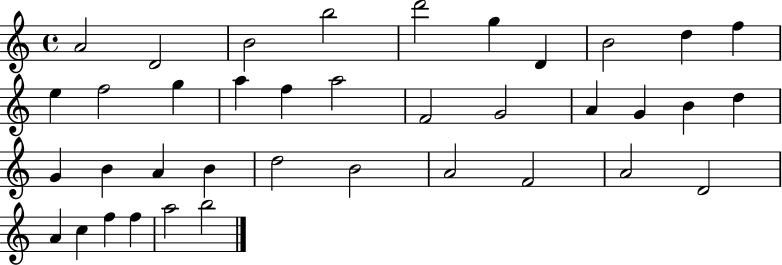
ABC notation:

X:1
T:
M:C
L:1/8
K:C
A4 D4 | B4 b4 | d'4 g2 D2 | B4 d2 f2 |
e2 f4 g2 | a2 f2 a4 | F4 G4 | A2 G2 B2 d2 |
G2 B2 A2 B2 | d4 B4 | A4 F4 | A4 D4 |
A2 c2 f2 f2 | a4 b4 |]